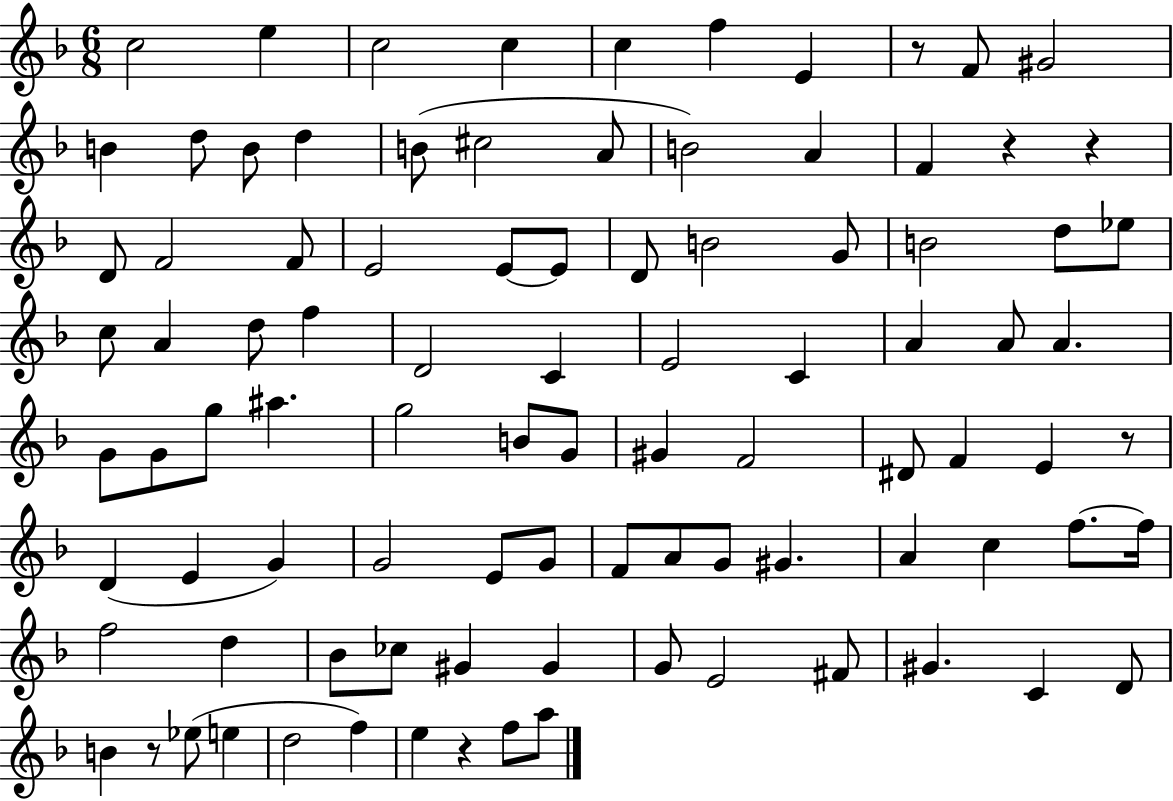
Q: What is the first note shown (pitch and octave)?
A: C5